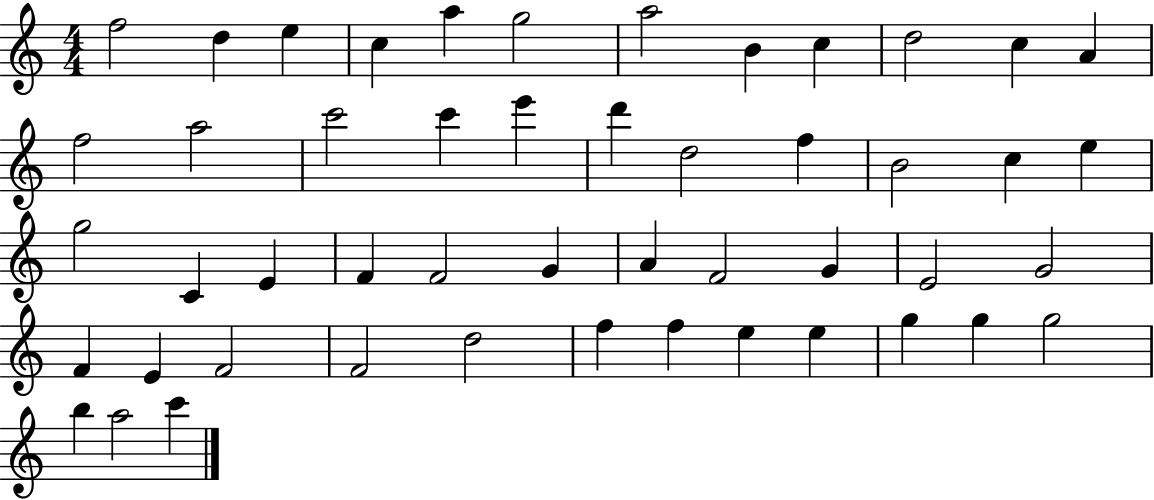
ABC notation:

X:1
T:
M:4/4
L:1/8
K:C
f4 d2 e2 | c2 a2 g4 | a4 B2 c2 | d4 c2 A2 |
f4 a4 | c'4 c'2 e'2 | d'2 d4 f2 | B4 c2 e2 |
g4 C2 E2 | F2 F4 G2 | A2 F4 G2 | E4 G4 |
F2 E2 F4 | F4 d4 | f2 f2 e2 e2 | g2 g2 g4 |
b2 a4 c'2 |]